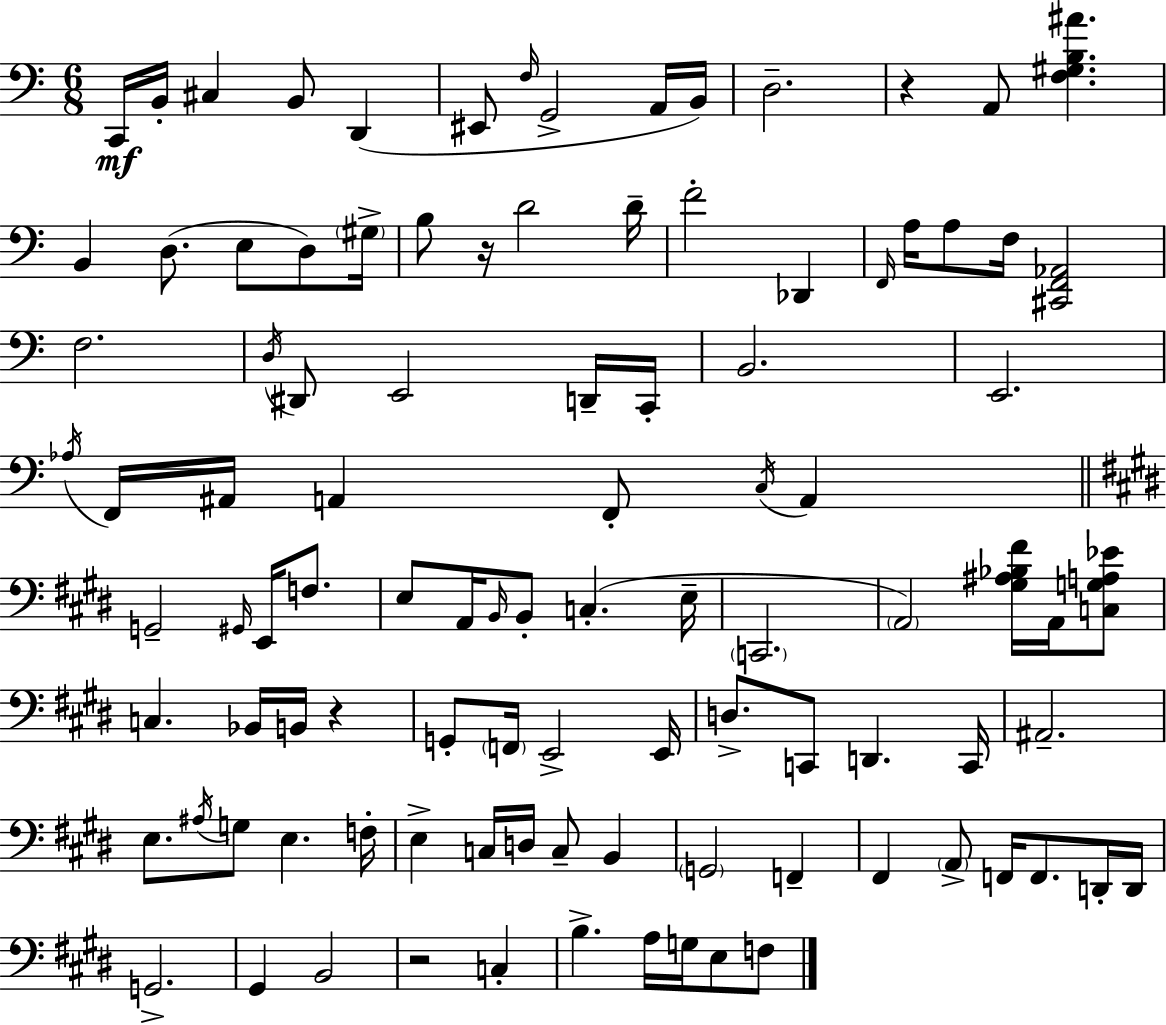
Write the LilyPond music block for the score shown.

{
  \clef bass
  \numericTimeSignature
  \time 6/8
  \key a \minor
  c,16\mf b,16-. cis4 b,8 d,4( | eis,8 \grace { f16 } g,2-> a,16 b,16) | d2.-- | r4 a,8 <f gis b ais'>4. | \break b,4 d8.( e8 d8) \parenthesize gis16-> | b8 r16 d'2 d'16-- | f'2-. des,4 | \grace { f,16 } a16 a8 f16 <cis, f, aes,>2 | \break f2. | \acciaccatura { d16 } dis,8 e,2 d,16-- c,16-. | b,2. | e,2. | \break \acciaccatura { aes16 } f,16 ais,16 a,4 f,8-. \acciaccatura { c16 } a,4 | \bar "||" \break \key e \major g,2-- \grace { gis,16 } e,16 f8. | e8 a,16 \grace { b,16 } b,8-. c4.-.( e16-- | \parenthesize c,2. | \parenthesize a,2) <gis ais bes fis'>16 a,16 <c g a ees'>8 | \break c4. bes,16 b,16 r4 | g,8-. \parenthesize f,16 e,2-> e,16 | d8.-> c,8 d,4. c,16 | ais,2.-- | \break e8. \acciaccatura { ais16 } g8 e4. f16-. | e4-> c16 d16 c8-- b,4 | \parenthesize g,2 f,4-- | fis,4 \parenthesize a,8-> f,16 f,8. d,16-. d,16 | \break g,2.-> | gis,4 b,2 | r2 c4-. | b4.-> a16 g16 e8 f8 | \break \bar "|."
}